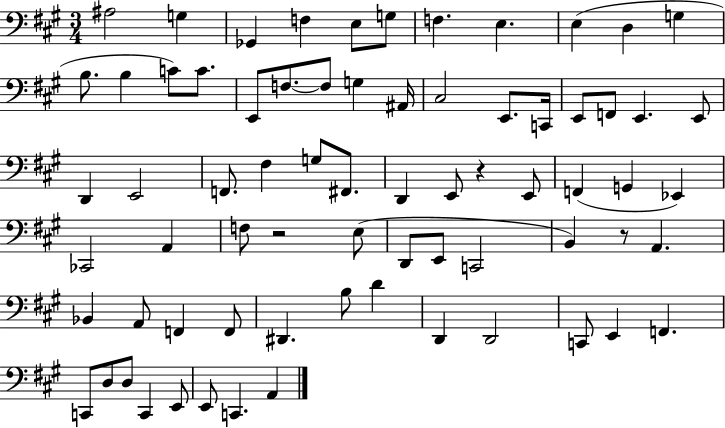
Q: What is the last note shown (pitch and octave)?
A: A2